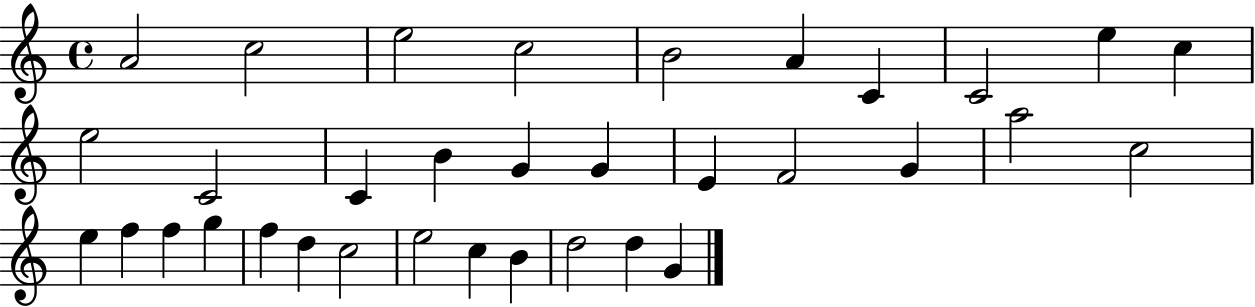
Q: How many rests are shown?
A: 0